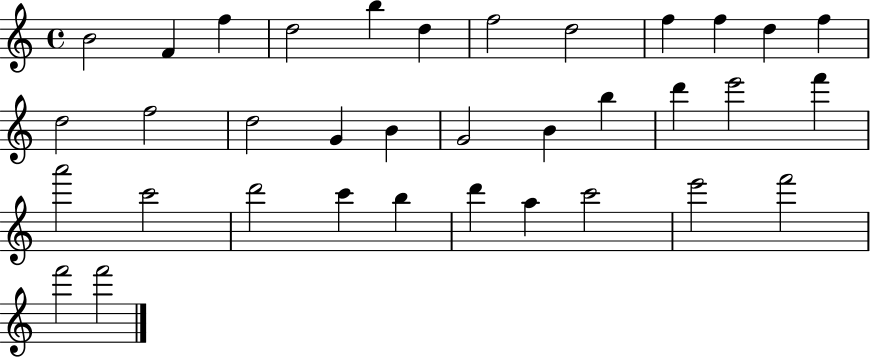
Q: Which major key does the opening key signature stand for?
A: C major